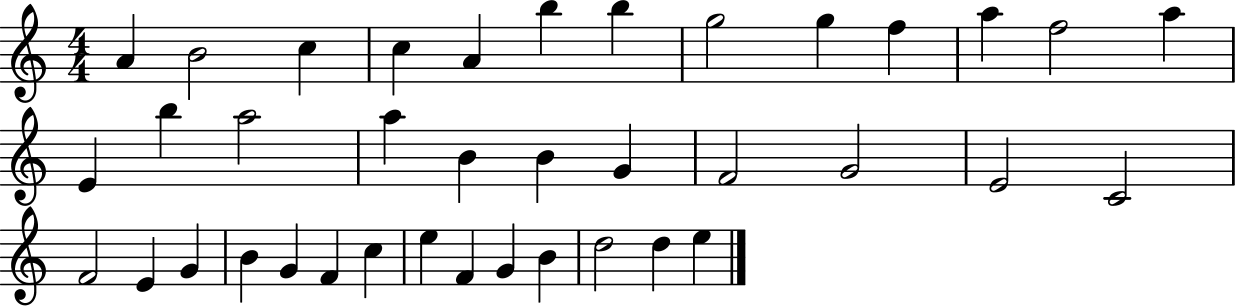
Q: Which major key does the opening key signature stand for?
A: C major